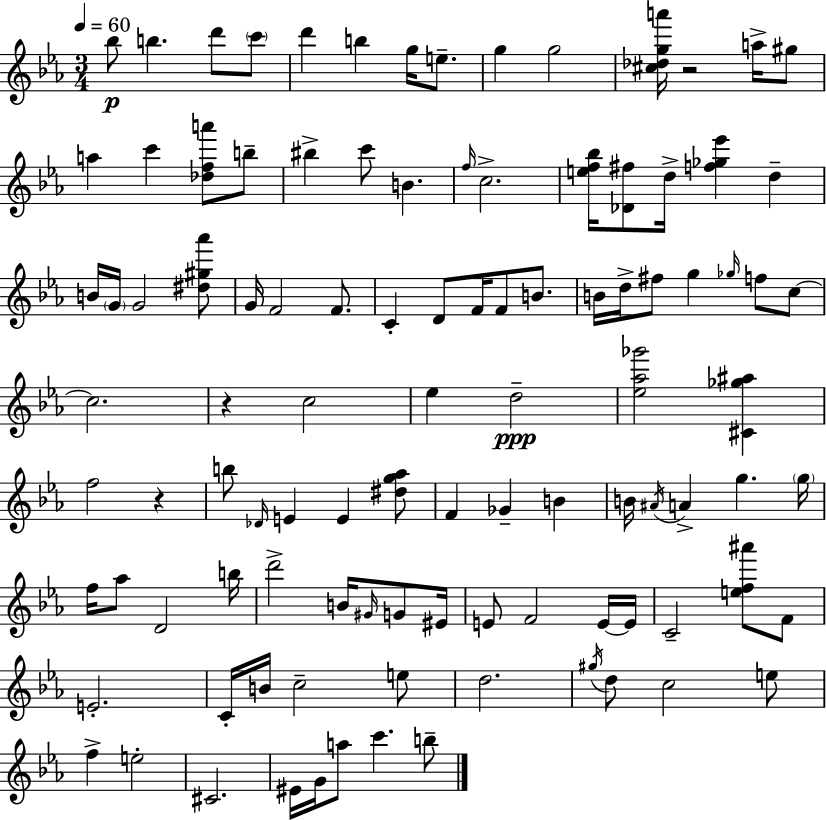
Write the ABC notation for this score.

X:1
T:
M:3/4
L:1/8
Q:1/4=60
K:Eb
!p!b =b3 d' c' | d'2 =b2 g/2 !tenuto!=e3/2 | g2 g4 | [^c_dg=a']/2 z4 !accent!=a/2 ^g |
=a2 c'2 [_df=a'] !tenuto!=b | !accent!^b2 c' =B3 | {f/2} !accent!c6 | [=efb]/2 [_D^f] !accent!=d/2 [=f_g_e']2 !tenuto!=d2 |
=B/2 G/2 G4 [^d^ga'] | G/2 F4 F3/2 | .C2 D F/2 F =B3/2 | =B/2 !accent!d/2 ^f g2 {_g/2} =f c- |
c6 | z2 c4 | e2 !ppp!!tenuto!d4 | [ea_g']4 [^C_g^a]2 |
f4 z2 | =b {_D/2} =E2 =E2 [^dga] | F2 !tenuto!_G2 =B2 | =B/2 {/^A/2} !accent!=A2 g3 g/2 |
f/2 a D4 =b/2 | !accent!d'4 =B/2 {^G/2} =G ^E/2 | =E F4 =E/2- =E/2 | !tenuto!C4 [=ef^a'] F |
.=E6 | .C/2 =B/2 !tenuto!c4 =e | d6 | {/^g/2} d c4 =e |
!accent!f2 .=e4 | ^C6 | ^E/2 G/2 =a c'3 !tenuto!=b |]